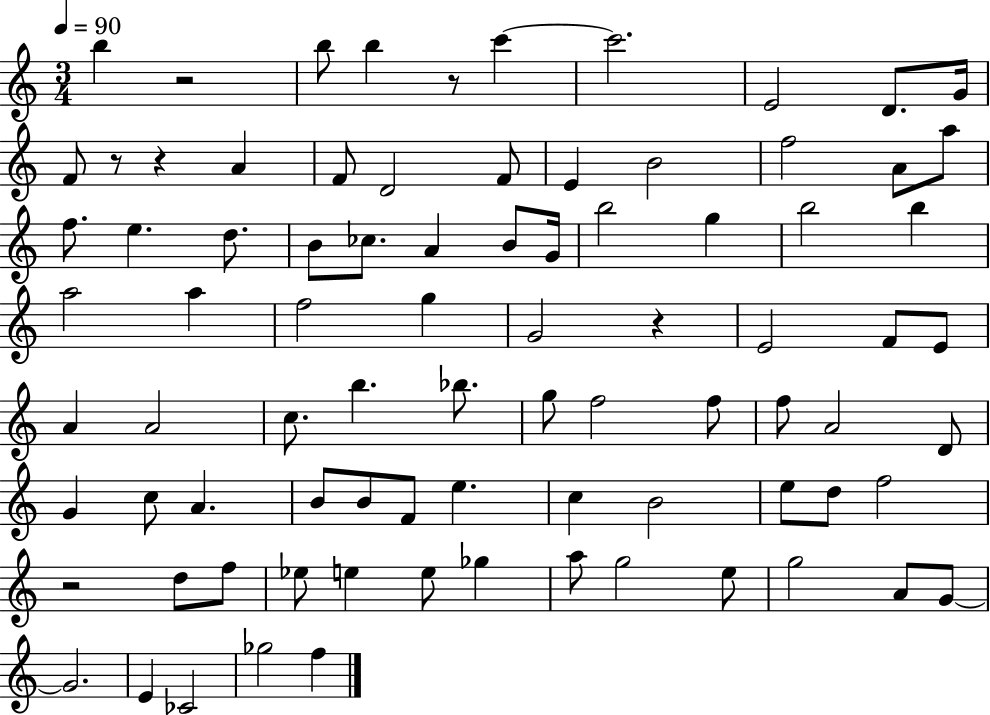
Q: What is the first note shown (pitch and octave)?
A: B5